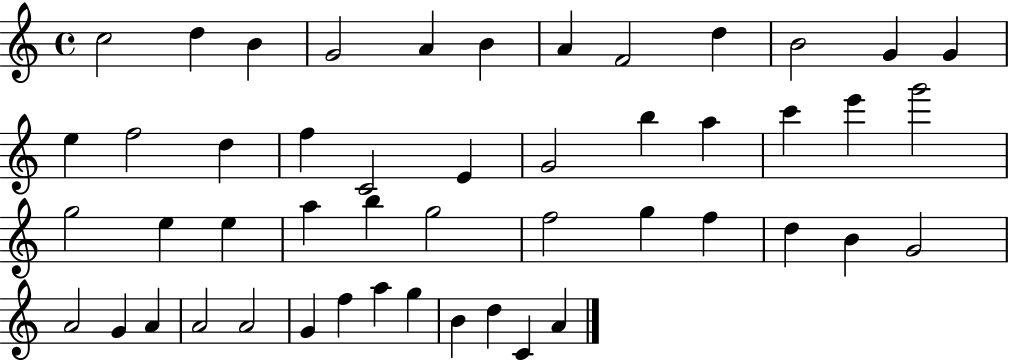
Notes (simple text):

C5/h D5/q B4/q G4/h A4/q B4/q A4/q F4/h D5/q B4/h G4/q G4/q E5/q F5/h D5/q F5/q C4/h E4/q G4/h B5/q A5/q C6/q E6/q G6/h G5/h E5/q E5/q A5/q B5/q G5/h F5/h G5/q F5/q D5/q B4/q G4/h A4/h G4/q A4/q A4/h A4/h G4/q F5/q A5/q G5/q B4/q D5/q C4/q A4/q